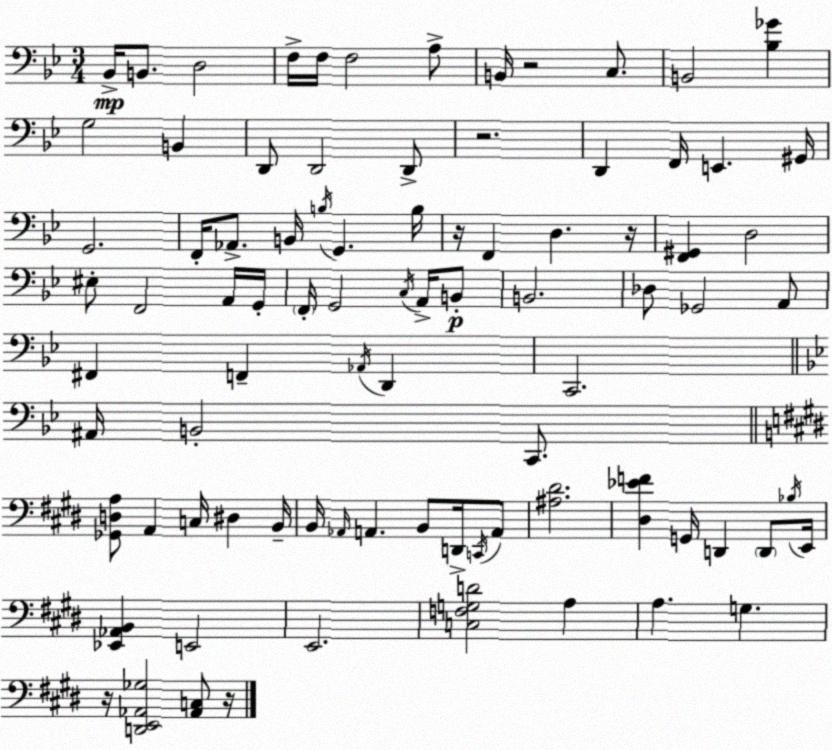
X:1
T:
M:3/4
L:1/8
K:Gm clef=bass
!mp!!accent!B,,/2 =B,,3/2 D,4 | !accent!F,/2 F,/2 F,4 !accent!A, | =B,,/2 z4 C,3/2 | =B,,4 [_B,_G]2 |
G,4 =B,,2 | D,, D,,4 !accent!D,, | z6 | D,,2 F,,/2 =E,,3 ^G,,/2 |
G,,6 | .F,,/2 !accent!_A,,3/2 =B,,/2 {/=B,/2} G,,3 =B,/2 | z/2 F,,2 D,3 z/2 | [F,,^G,,]2 D,4 |
.^E, F,,4 A,,/2 .G,,/2 | .F,,/2 G,,4 {/C,/2} !accent!A,,/2 !p!.=B,, | =B,,6 | _D, _G,,4 A,, |
^F,,2 !tenuto!=F,,2 {/_A,,/2} D,,2 | C,,6 ||
K:Bb clef=bass
^A,,/2 .=B,,4 C,,3/2 ||
K:E clef=bass
[_G,,=D,A,] A,,2 =C,/2 ^D,2 !tenuto!B,,/2 | B,,/2 {_A,,/2} =A,,3 B,, !accent!=D,,/2 {/=C,,/2} =A,, | [^A,D]6 | [D,_E=F]2 =G,,/2 =D,,2 =D,, {/_B,/2} =E,,/2 |
[_E,,_A,,B,,]2 =E,,4 | E,,6 | [=C,=F,=G,=D]4 A,2 | A,3 =G,3 |
z/2 [=D,,E,,_A,,_G,]4 [_A,,=C,] z/2 |]